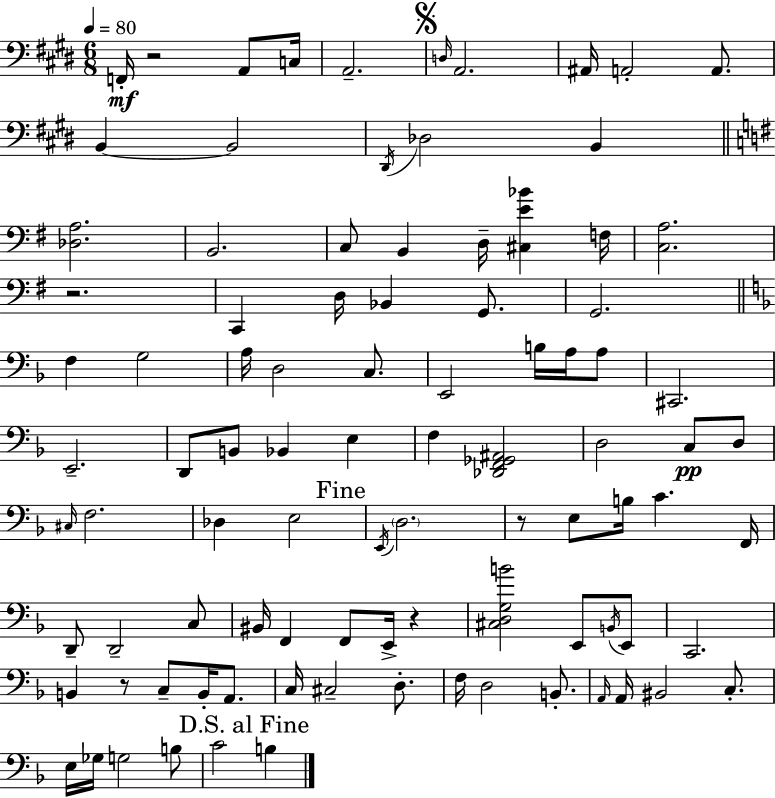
F2/s R/h A2/e C3/s A2/h. {D3/s} A2/h. A#2/s A2/h A2/e. B2/q B2/h {D#2/s} Db3/h B2/q [Db3,A3]/h. B2/h. C3/e B2/q D3/s [C#3,E4,Bb4]/q F3/s [C3,A3]/h. R/h. C2/q D3/s Bb2/q G2/e. G2/h. F3/q G3/h A3/s D3/h C3/e. E2/h B3/s A3/s A3/e C#2/h. E2/h. D2/e B2/e Bb2/q E3/q F3/q [Db2,F2,Gb2,A#2]/h D3/h C3/e D3/e {C#3/s} F3/h. Db3/q E3/h {E2/s} D3/h. R/e E3/e B3/s C4/q. F2/s D2/e D2/h C3/e B#2/s F2/q F2/e E2/s R/q [C#3,D3,G3,B4]/h E2/e {B2/s} E2/e C2/h. B2/q R/e C3/e B2/s A2/e. C3/s C#3/h D3/e. F3/s D3/h B2/e. {A2/s} A2/s B#2/h C3/e. E3/s Gb3/s G3/h B3/e C4/h B3/q